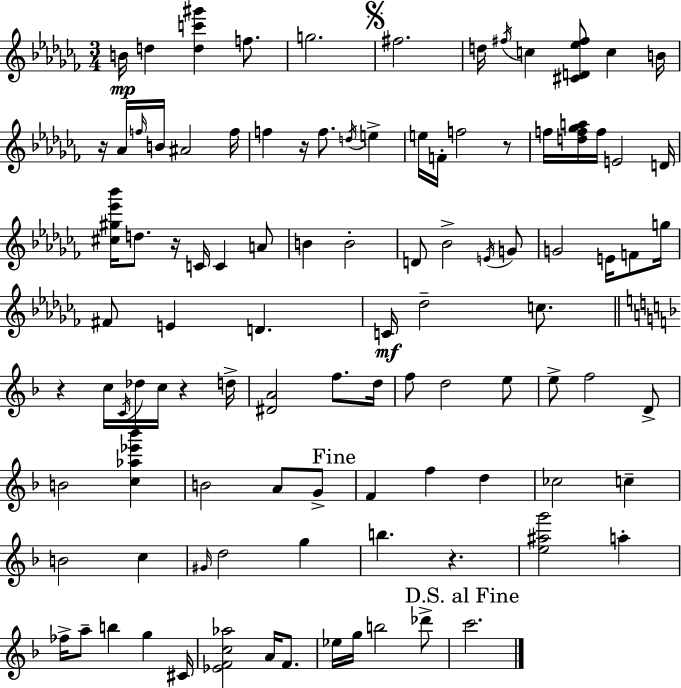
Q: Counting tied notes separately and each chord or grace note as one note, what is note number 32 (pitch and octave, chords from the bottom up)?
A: C4